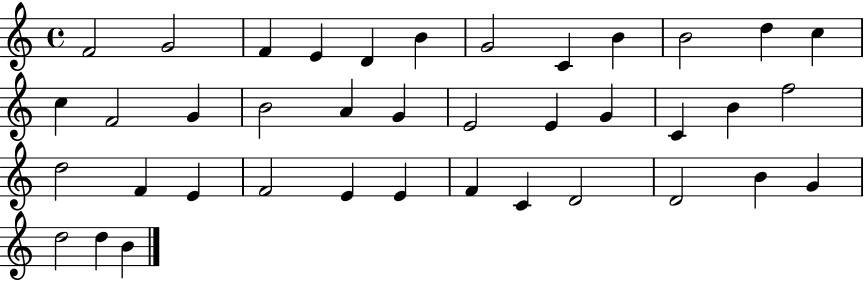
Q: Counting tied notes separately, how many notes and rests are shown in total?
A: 39